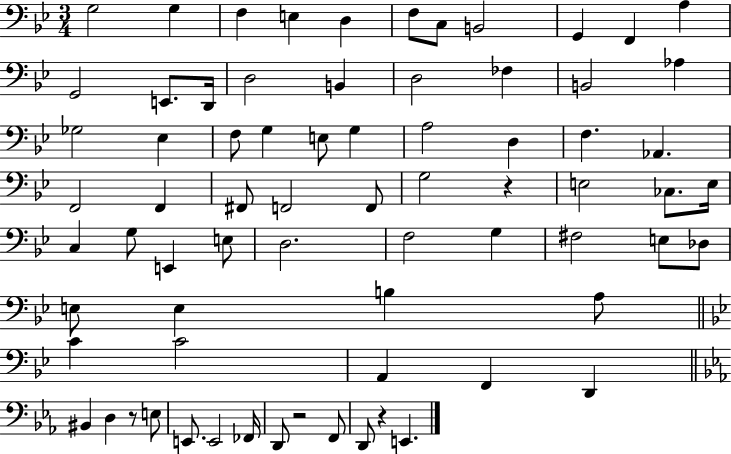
G3/h G3/q F3/q E3/q D3/q F3/e C3/e B2/h G2/q F2/q A3/q G2/h E2/e. D2/s D3/h B2/q D3/h Fb3/q B2/h Ab3/q Gb3/h Eb3/q F3/e G3/q E3/e G3/q A3/h D3/q F3/q. Ab2/q. F2/h F2/q F#2/e F2/h F2/e G3/h R/q E3/h Cb3/e. E3/s C3/q G3/e E2/q E3/e D3/h. F3/h G3/q F#3/h E3/e Db3/e E3/e E3/q B3/q A3/e C4/q C4/h A2/q F2/q D2/q B#2/q D3/q R/e E3/e E2/e. E2/h Fb2/s D2/e R/h F2/e D2/e R/q E2/q.